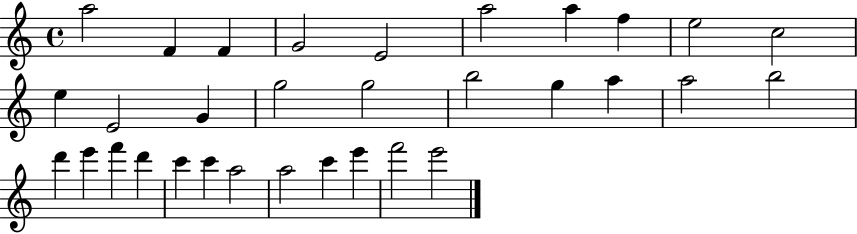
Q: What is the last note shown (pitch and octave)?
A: E6